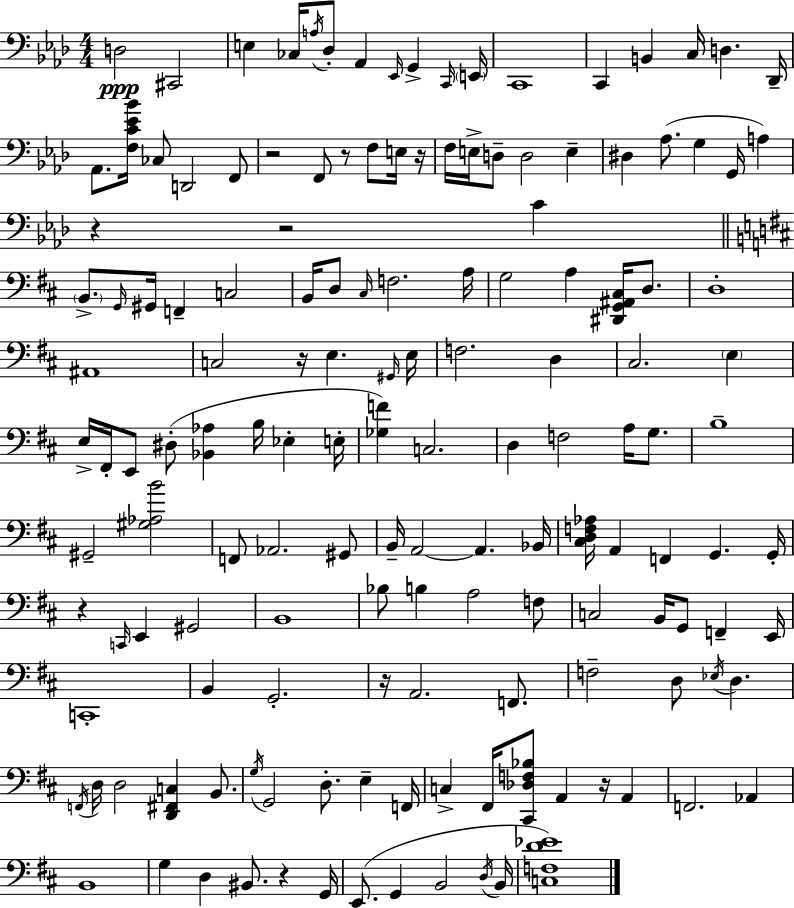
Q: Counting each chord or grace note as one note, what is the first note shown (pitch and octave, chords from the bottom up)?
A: D3